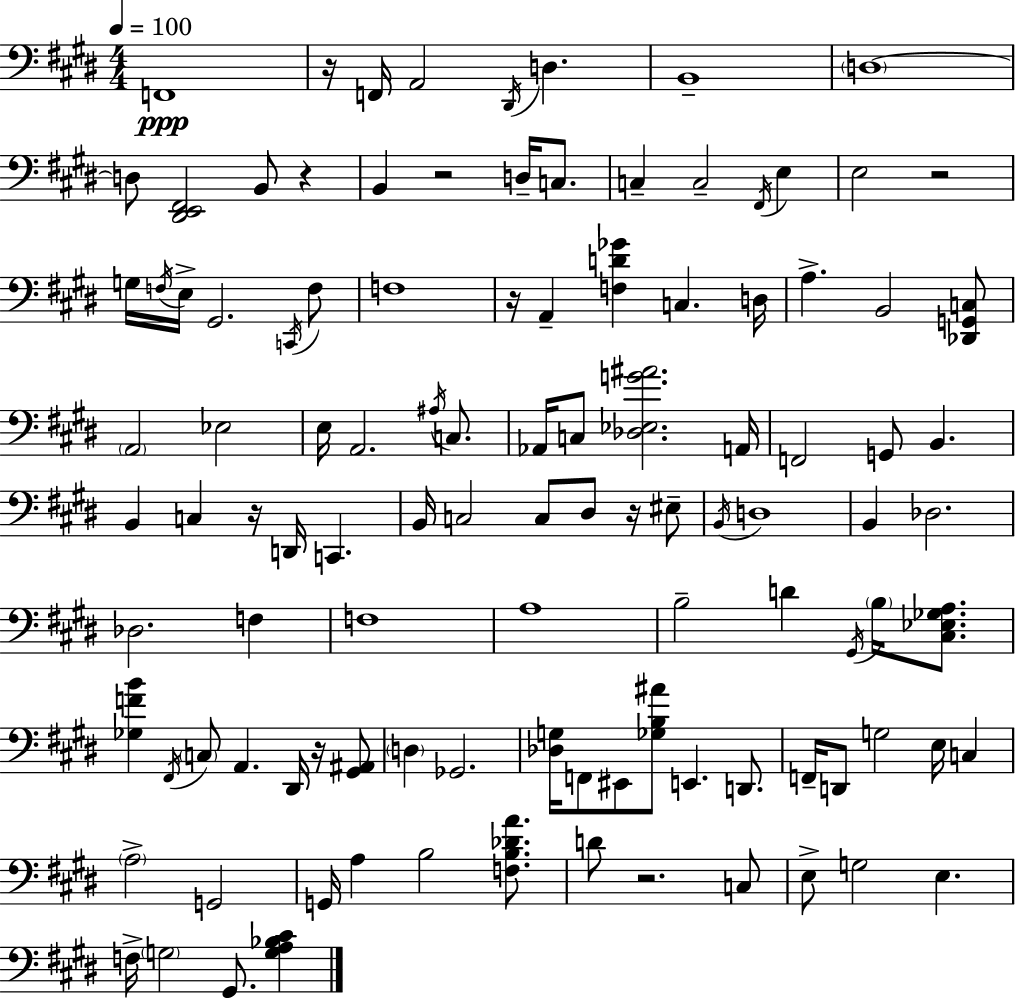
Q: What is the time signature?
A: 4/4